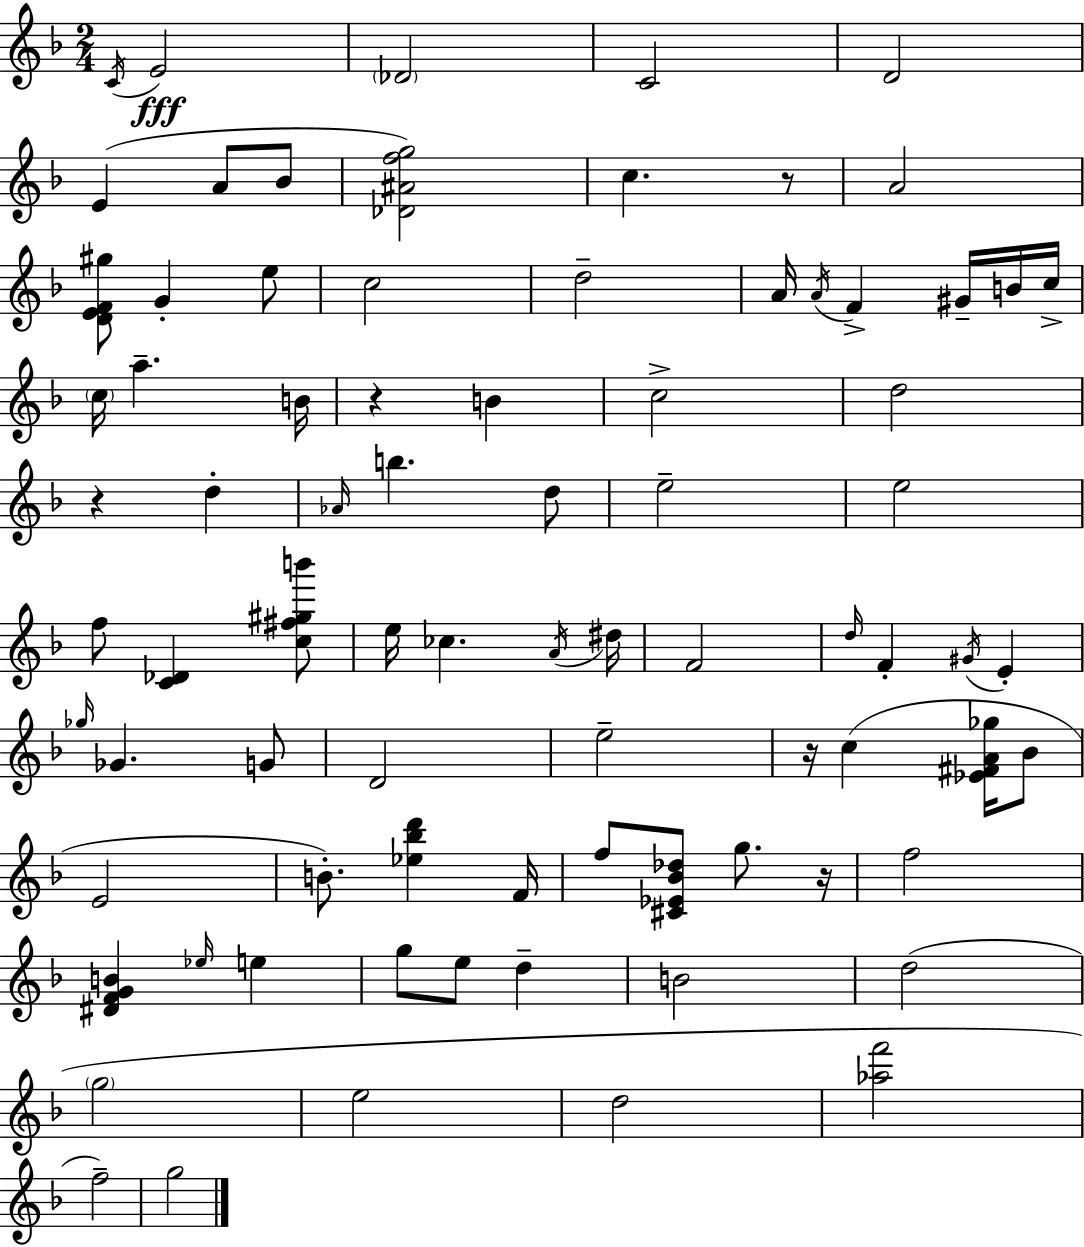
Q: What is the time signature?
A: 2/4